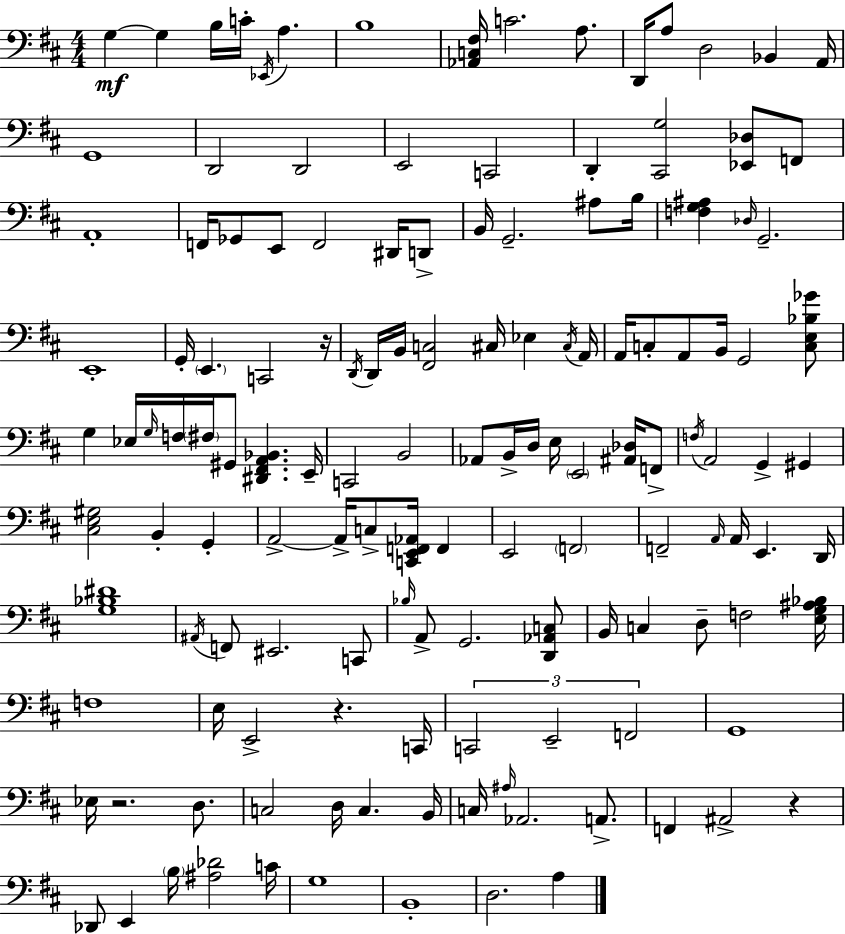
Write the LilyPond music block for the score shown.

{
  \clef bass
  \numericTimeSignature
  \time 4/4
  \key d \major
  g4~\mf g4 b16 c'16-. \acciaccatura { ees,16 } a4. | b1 | <aes, c fis>16 c'2. a8. | d,16 a8 d2 bes,4 a,16 | \break g,1 | d,2 d,2 | e,2 c,2 | d,4-. <cis, g>2 <ees, des>8 f,8 | \break a,1-. | f,16 ges,8 e,8 f,2 dis,16 d,8-> | b,16 g,2.-- ais8 b16 | <f g ais>4 \grace { des16 } g,2.-- | \break e,1-. | g,16-. \parenthesize e,4. c,2 r16 | \acciaccatura { d,16 } d,16 b,16 <fis, c>2 cis16 ees4 \acciaccatura { cis16 } a,16 | a,16 c8-. a,8 b,16 g,2 <c e bes ges'>8 | \break g4 ees16 \grace { g16 } f16 \parenthesize fis16 gis,8 <dis, fis, a, bes,>4. e,16-- | c,2 b,2 | aes,8 b,16-> d16 e16 \parenthesize e,2 <ais, des>16 f,8-> | \acciaccatura { f16 } a,2 g,4-> gis,4 | \break <cis e gis>2 b,4-. g,4-. | a,2->~ a,16-> c8-> <c, e, f, aes,>16 f,4 | e,2 \parenthesize f,2 | f,2-- \grace { a,16 } a,16 e,4. d,16 | \break <g bes dis'>1 | \acciaccatura { ais,16 } f,8 eis,2. c,8 | \grace { bes16 } a,8-> g,2. <d, aes, c>8 | b,16 c4 d8-- f2 <e g ais bes>16 | \break f1 | e16 e,2-> r4. c,16 | \tuplet 3/2 { c,2 e,2-- f,2 } | g,1 | \break ees16 r2. d8. | c2 d16 c4. b,16 | c16 \grace { ais16 } aes,2. a,8.-> | f,4 ais,2-> r4 | \break des,8 e,4 \parenthesize b16 <ais des'>2 c'16 | g1 | b,1-. | d2. a4 | \break \bar "|."
}